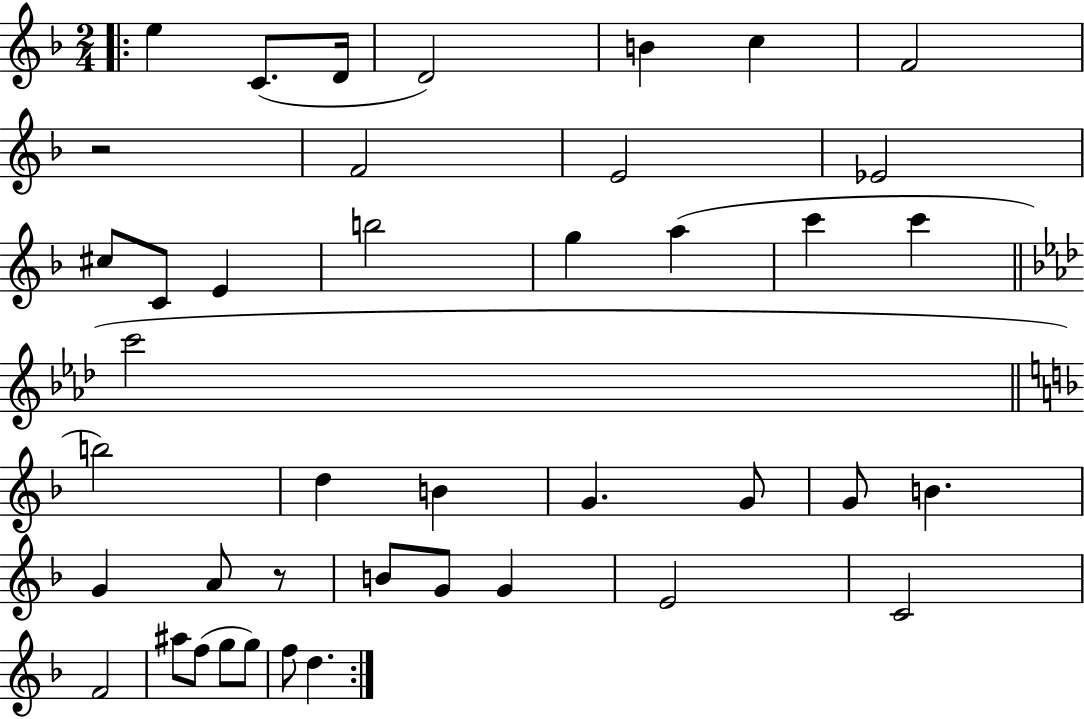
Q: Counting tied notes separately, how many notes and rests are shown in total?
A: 42